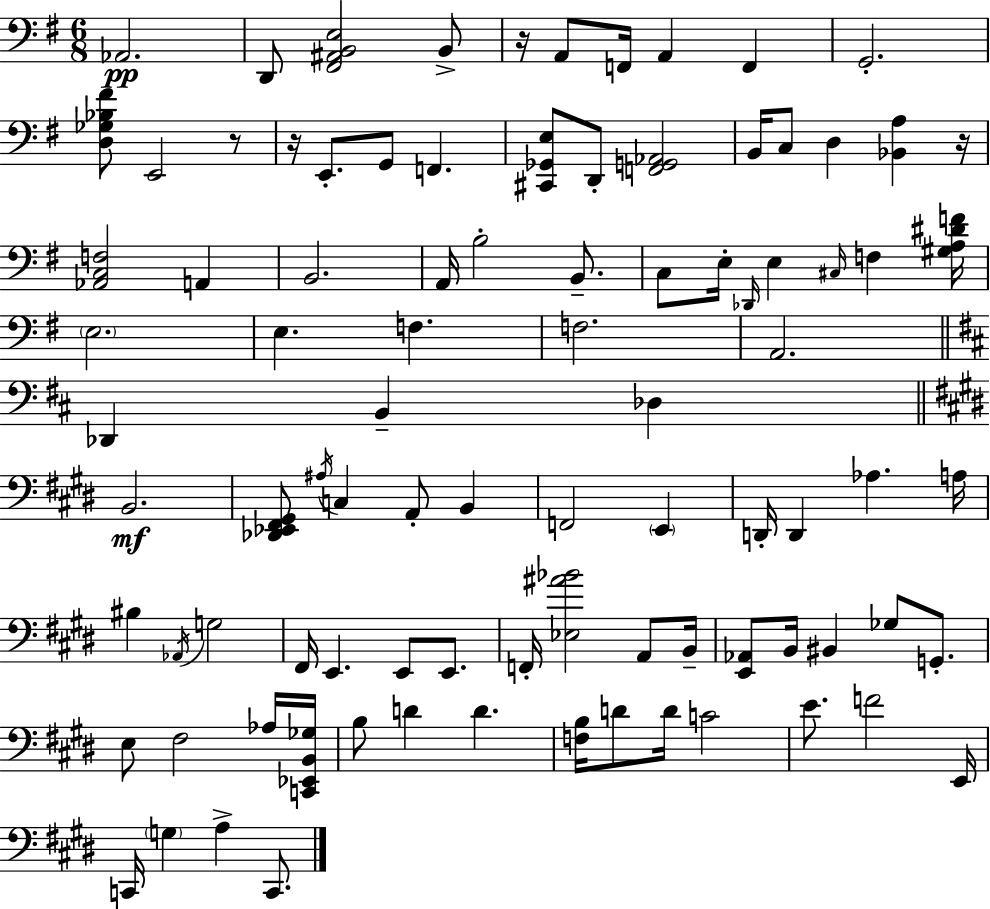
Ab2/h. D2/e [F#2,A#2,B2,E3]/h B2/e R/s A2/e F2/s A2/q F2/q G2/h. [D3,Gb3,Bb3,F#4]/e E2/h R/e R/s E2/e. G2/e F2/q. [C#2,Gb2,E3]/e D2/e [F2,G2,Ab2]/h B2/s C3/e D3/q [Bb2,A3]/q R/s [Ab2,C3,F3]/h A2/q B2/h. A2/s B3/h B2/e. C3/e E3/s {Db2/s} E3/q {C#3/s} F3/q [G#3,A3,D#4,F4]/s E3/h. E3/q. F3/q. F3/h. A2/h. Db2/q B2/q Db3/q B2/h. [Db2,Eb2,F#2,G#2]/e {A#3/s} C3/q A2/e B2/q F2/h E2/q D2/s D2/q Ab3/q. A3/s B#3/q {Ab2/s} G3/h F#2/s E2/q. E2/e E2/e. F2/s [Eb3,A#4,Bb4]/h A2/e B2/s [E2,Ab2]/e B2/s B#2/q Gb3/e G2/e. E3/e F#3/h Ab3/s [C2,Eb2,B2,Gb3]/s B3/e D4/q D4/q. [F3,B3]/s D4/e D4/s C4/h E4/e. F4/h E2/s C2/s G3/q A3/q C2/e.